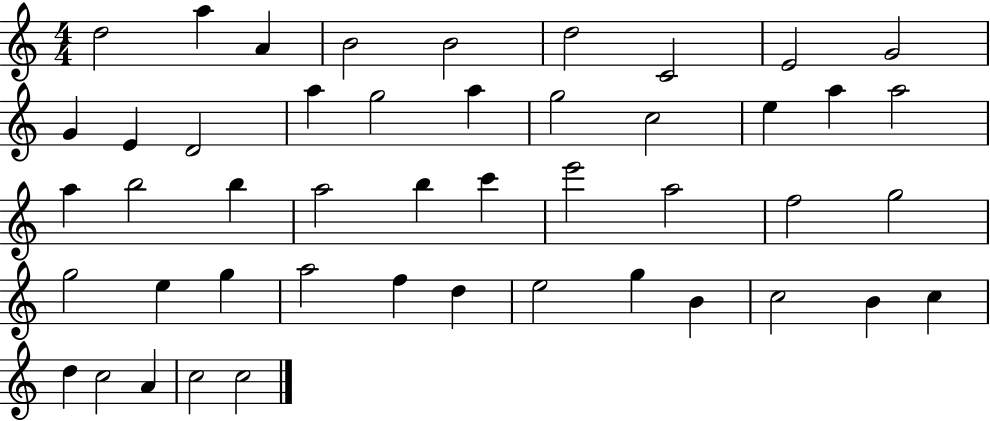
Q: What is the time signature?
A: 4/4